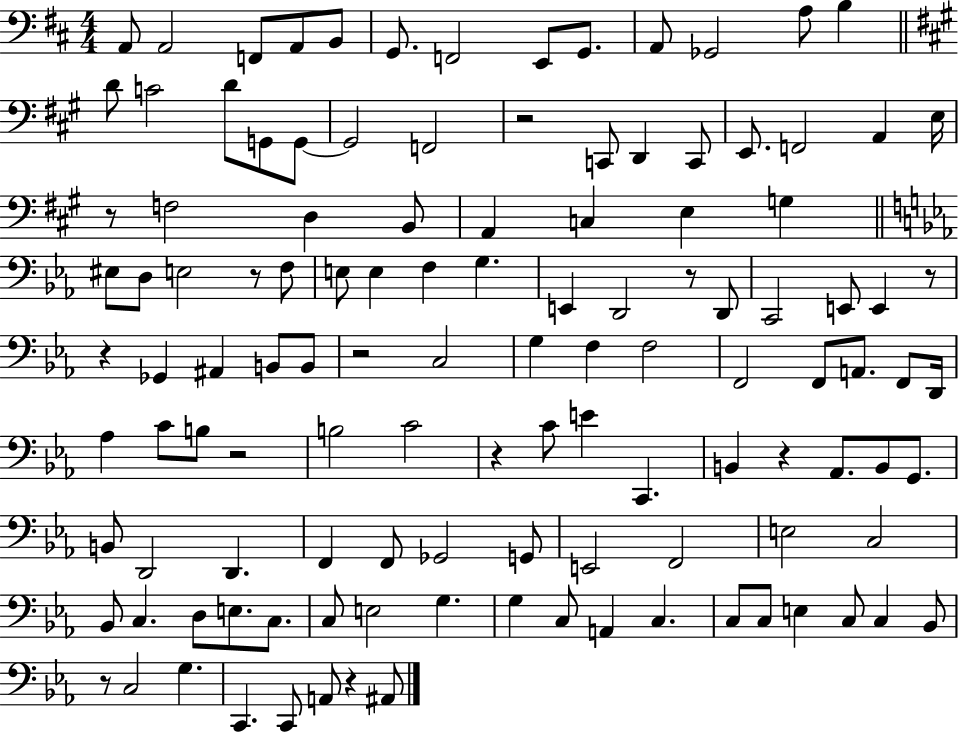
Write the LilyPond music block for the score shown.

{
  \clef bass
  \numericTimeSignature
  \time 4/4
  \key d \major
  a,8 a,2 f,8 a,8 b,8 | g,8. f,2 e,8 g,8. | a,8 ges,2 a8 b4 | \bar "||" \break \key a \major d'8 c'2 d'8 g,8 g,8~ | g,2 f,2 | r2 c,8 d,4 c,8 | e,8. f,2 a,4 e16 | \break r8 f2 d4 b,8 | a,4 c4 e4 g4 | \bar "||" \break \key ees \major eis8 d8 e2 r8 f8 | e8 e4 f4 g4. | e,4 d,2 r8 d,8 | c,2 e,8 e,4 r8 | \break r4 ges,4 ais,4 b,8 b,8 | r2 c2 | g4 f4 f2 | f,2 f,8 a,8. f,8 d,16 | \break aes4 c'8 b8 r2 | b2 c'2 | r4 c'8 e'4 c,4. | b,4 r4 aes,8. b,8 g,8. | \break b,8 d,2 d,4. | f,4 f,8 ges,2 g,8 | e,2 f,2 | e2 c2 | \break bes,8 c4. d8 e8. c8. | c8 e2 g4. | g4 c8 a,4 c4. | c8 c8 e4 c8 c4 bes,8 | \break r8 c2 g4. | c,4. c,8 a,8 r4 ais,8 | \bar "|."
}